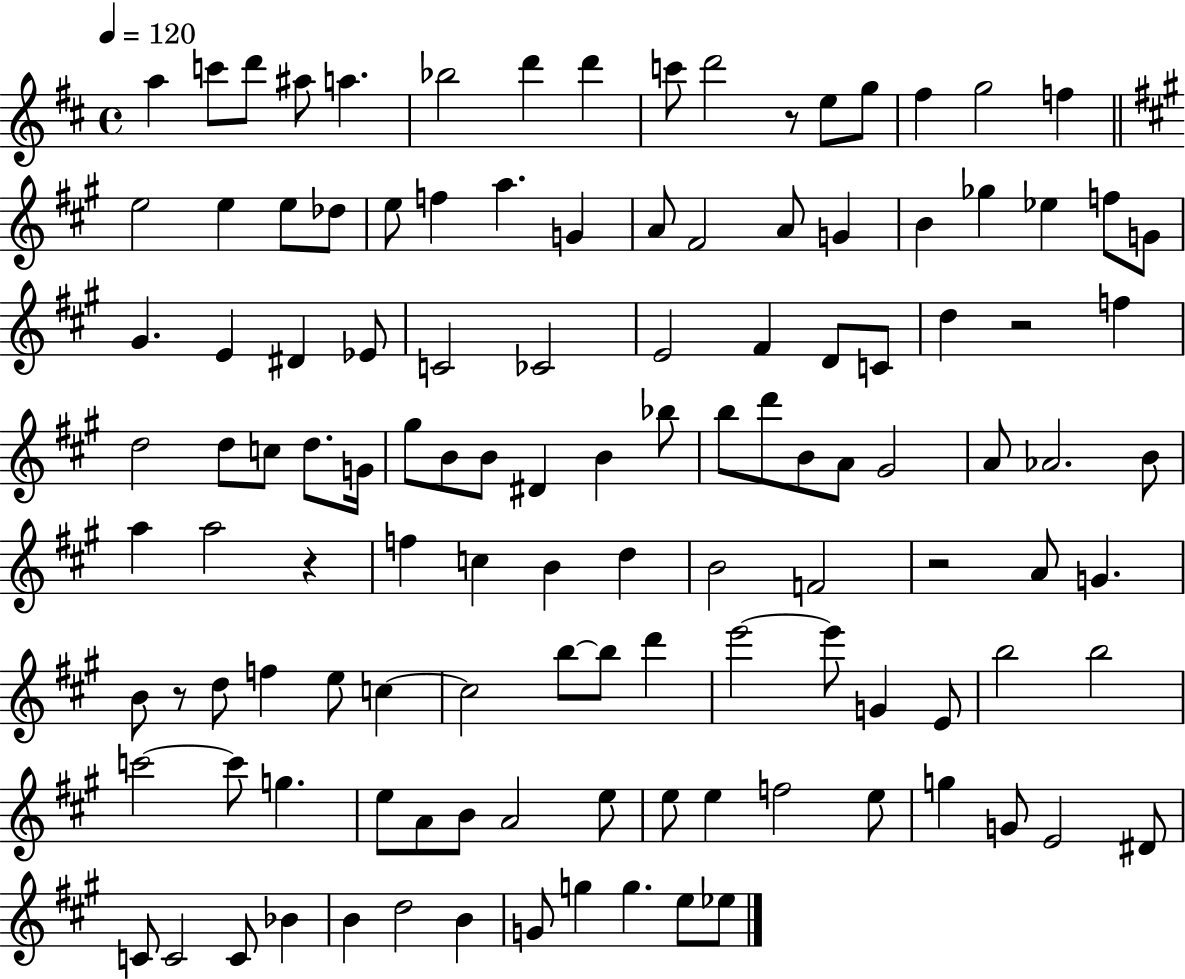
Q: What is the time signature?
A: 4/4